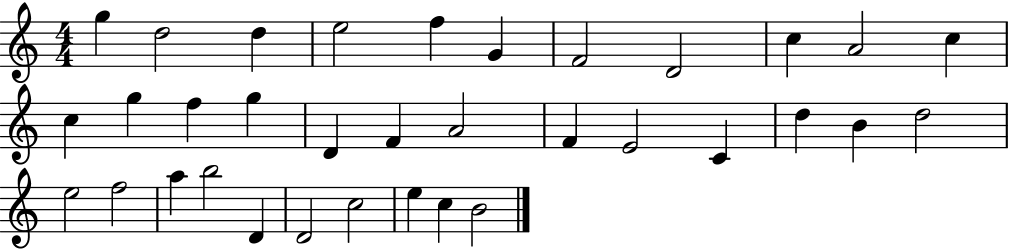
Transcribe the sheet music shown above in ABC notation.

X:1
T:
M:4/4
L:1/8
K:C
g2 d4 d2 | e4 f2 G2 | F4 D4 | c2 A4 c2 |
c2 g2 f2 g2 | D2 F2 A4 | F2 E4 C2 | d2 B2 d4 |
e4 f4 | a2 b4 D2 | D4 c4 | e2 c2 B4 |]